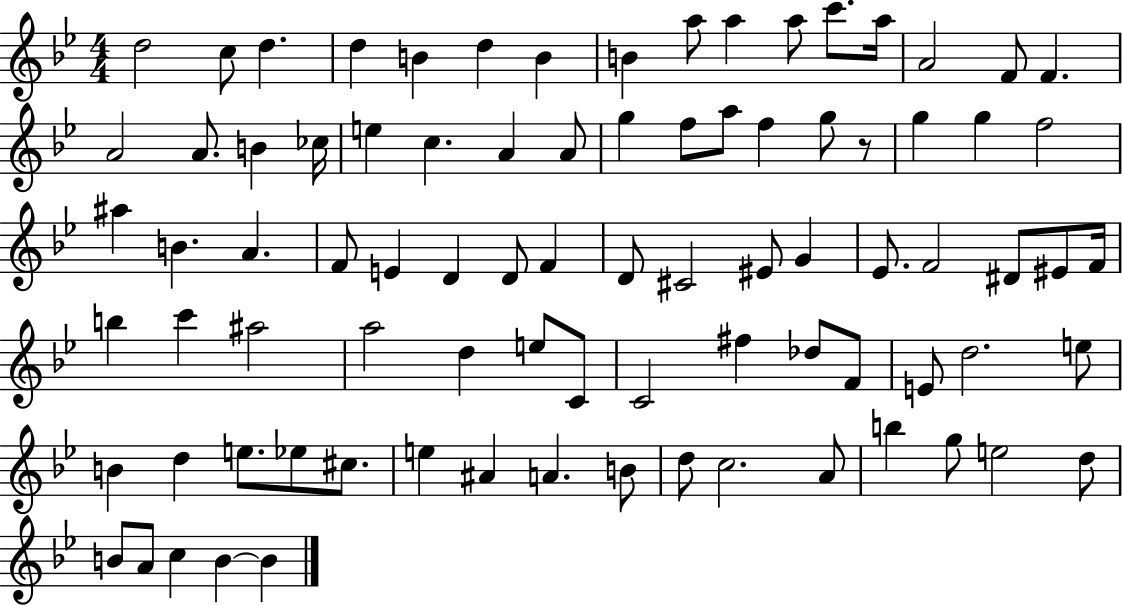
D5/h C5/e D5/q. D5/q B4/q D5/q B4/q B4/q A5/e A5/q A5/e C6/e. A5/s A4/h F4/e F4/q. A4/h A4/e. B4/q Cb5/s E5/q C5/q. A4/q A4/e G5/q F5/e A5/e F5/q G5/e R/e G5/q G5/q F5/h A#5/q B4/q. A4/q. F4/e E4/q D4/q D4/e F4/q D4/e C#4/h E#4/e G4/q Eb4/e. F4/h D#4/e E#4/e F4/s B5/q C6/q A#5/h A5/h D5/q E5/e C4/e C4/h F#5/q Db5/e F4/e E4/e D5/h. E5/e B4/q D5/q E5/e. Eb5/e C#5/e. E5/q A#4/q A4/q. B4/e D5/e C5/h. A4/e B5/q G5/e E5/h D5/e B4/e A4/e C5/q B4/q B4/q